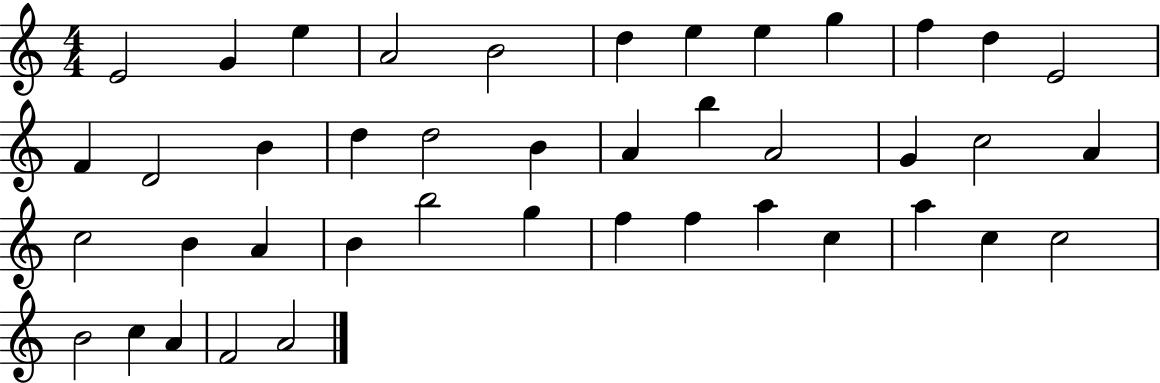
X:1
T:
M:4/4
L:1/8
K:C
E4 G2 e2 | A4 B4 | d2 e2 e2 g2 | f2 d2 E4 |
F2 D4 B2 | d2 d4 B2 | A2 b2 A4 | G2 c4 A2 |
c4 B2 A2 | B2 b4 g2 | f2 f2 a2 c2 | a2 c2 c4 |
B4 c2 A2 | F4 A4 |]